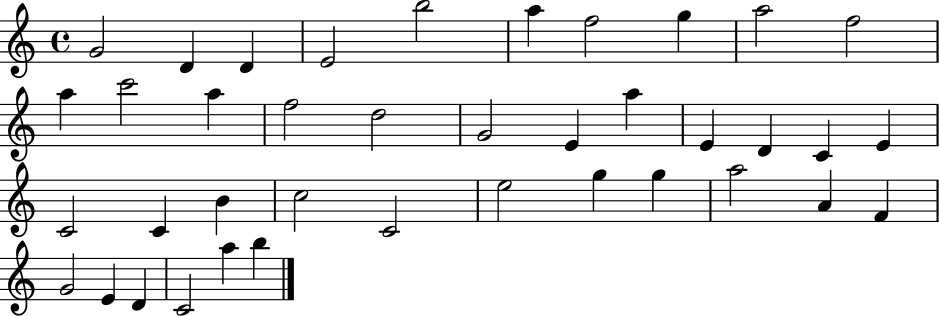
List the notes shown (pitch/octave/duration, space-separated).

G4/h D4/q D4/q E4/h B5/h A5/q F5/h G5/q A5/h F5/h A5/q C6/h A5/q F5/h D5/h G4/h E4/q A5/q E4/q D4/q C4/q E4/q C4/h C4/q B4/q C5/h C4/h E5/h G5/q G5/q A5/h A4/q F4/q G4/h E4/q D4/q C4/h A5/q B5/q